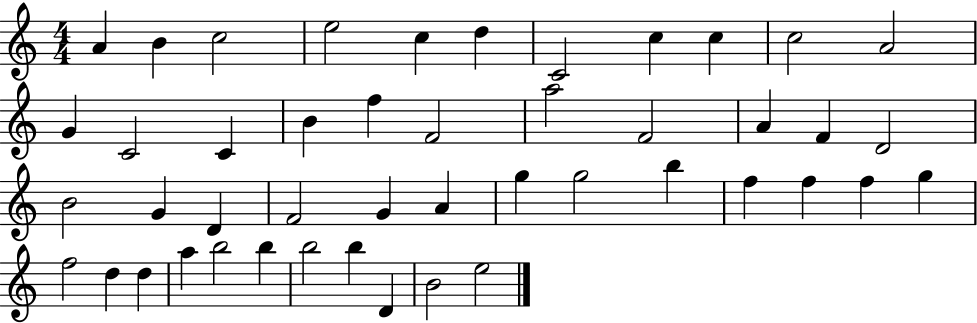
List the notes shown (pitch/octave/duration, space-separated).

A4/q B4/q C5/h E5/h C5/q D5/q C4/h C5/q C5/q C5/h A4/h G4/q C4/h C4/q B4/q F5/q F4/h A5/h F4/h A4/q F4/q D4/h B4/h G4/q D4/q F4/h G4/q A4/q G5/q G5/h B5/q F5/q F5/q F5/q G5/q F5/h D5/q D5/q A5/q B5/h B5/q B5/h B5/q D4/q B4/h E5/h